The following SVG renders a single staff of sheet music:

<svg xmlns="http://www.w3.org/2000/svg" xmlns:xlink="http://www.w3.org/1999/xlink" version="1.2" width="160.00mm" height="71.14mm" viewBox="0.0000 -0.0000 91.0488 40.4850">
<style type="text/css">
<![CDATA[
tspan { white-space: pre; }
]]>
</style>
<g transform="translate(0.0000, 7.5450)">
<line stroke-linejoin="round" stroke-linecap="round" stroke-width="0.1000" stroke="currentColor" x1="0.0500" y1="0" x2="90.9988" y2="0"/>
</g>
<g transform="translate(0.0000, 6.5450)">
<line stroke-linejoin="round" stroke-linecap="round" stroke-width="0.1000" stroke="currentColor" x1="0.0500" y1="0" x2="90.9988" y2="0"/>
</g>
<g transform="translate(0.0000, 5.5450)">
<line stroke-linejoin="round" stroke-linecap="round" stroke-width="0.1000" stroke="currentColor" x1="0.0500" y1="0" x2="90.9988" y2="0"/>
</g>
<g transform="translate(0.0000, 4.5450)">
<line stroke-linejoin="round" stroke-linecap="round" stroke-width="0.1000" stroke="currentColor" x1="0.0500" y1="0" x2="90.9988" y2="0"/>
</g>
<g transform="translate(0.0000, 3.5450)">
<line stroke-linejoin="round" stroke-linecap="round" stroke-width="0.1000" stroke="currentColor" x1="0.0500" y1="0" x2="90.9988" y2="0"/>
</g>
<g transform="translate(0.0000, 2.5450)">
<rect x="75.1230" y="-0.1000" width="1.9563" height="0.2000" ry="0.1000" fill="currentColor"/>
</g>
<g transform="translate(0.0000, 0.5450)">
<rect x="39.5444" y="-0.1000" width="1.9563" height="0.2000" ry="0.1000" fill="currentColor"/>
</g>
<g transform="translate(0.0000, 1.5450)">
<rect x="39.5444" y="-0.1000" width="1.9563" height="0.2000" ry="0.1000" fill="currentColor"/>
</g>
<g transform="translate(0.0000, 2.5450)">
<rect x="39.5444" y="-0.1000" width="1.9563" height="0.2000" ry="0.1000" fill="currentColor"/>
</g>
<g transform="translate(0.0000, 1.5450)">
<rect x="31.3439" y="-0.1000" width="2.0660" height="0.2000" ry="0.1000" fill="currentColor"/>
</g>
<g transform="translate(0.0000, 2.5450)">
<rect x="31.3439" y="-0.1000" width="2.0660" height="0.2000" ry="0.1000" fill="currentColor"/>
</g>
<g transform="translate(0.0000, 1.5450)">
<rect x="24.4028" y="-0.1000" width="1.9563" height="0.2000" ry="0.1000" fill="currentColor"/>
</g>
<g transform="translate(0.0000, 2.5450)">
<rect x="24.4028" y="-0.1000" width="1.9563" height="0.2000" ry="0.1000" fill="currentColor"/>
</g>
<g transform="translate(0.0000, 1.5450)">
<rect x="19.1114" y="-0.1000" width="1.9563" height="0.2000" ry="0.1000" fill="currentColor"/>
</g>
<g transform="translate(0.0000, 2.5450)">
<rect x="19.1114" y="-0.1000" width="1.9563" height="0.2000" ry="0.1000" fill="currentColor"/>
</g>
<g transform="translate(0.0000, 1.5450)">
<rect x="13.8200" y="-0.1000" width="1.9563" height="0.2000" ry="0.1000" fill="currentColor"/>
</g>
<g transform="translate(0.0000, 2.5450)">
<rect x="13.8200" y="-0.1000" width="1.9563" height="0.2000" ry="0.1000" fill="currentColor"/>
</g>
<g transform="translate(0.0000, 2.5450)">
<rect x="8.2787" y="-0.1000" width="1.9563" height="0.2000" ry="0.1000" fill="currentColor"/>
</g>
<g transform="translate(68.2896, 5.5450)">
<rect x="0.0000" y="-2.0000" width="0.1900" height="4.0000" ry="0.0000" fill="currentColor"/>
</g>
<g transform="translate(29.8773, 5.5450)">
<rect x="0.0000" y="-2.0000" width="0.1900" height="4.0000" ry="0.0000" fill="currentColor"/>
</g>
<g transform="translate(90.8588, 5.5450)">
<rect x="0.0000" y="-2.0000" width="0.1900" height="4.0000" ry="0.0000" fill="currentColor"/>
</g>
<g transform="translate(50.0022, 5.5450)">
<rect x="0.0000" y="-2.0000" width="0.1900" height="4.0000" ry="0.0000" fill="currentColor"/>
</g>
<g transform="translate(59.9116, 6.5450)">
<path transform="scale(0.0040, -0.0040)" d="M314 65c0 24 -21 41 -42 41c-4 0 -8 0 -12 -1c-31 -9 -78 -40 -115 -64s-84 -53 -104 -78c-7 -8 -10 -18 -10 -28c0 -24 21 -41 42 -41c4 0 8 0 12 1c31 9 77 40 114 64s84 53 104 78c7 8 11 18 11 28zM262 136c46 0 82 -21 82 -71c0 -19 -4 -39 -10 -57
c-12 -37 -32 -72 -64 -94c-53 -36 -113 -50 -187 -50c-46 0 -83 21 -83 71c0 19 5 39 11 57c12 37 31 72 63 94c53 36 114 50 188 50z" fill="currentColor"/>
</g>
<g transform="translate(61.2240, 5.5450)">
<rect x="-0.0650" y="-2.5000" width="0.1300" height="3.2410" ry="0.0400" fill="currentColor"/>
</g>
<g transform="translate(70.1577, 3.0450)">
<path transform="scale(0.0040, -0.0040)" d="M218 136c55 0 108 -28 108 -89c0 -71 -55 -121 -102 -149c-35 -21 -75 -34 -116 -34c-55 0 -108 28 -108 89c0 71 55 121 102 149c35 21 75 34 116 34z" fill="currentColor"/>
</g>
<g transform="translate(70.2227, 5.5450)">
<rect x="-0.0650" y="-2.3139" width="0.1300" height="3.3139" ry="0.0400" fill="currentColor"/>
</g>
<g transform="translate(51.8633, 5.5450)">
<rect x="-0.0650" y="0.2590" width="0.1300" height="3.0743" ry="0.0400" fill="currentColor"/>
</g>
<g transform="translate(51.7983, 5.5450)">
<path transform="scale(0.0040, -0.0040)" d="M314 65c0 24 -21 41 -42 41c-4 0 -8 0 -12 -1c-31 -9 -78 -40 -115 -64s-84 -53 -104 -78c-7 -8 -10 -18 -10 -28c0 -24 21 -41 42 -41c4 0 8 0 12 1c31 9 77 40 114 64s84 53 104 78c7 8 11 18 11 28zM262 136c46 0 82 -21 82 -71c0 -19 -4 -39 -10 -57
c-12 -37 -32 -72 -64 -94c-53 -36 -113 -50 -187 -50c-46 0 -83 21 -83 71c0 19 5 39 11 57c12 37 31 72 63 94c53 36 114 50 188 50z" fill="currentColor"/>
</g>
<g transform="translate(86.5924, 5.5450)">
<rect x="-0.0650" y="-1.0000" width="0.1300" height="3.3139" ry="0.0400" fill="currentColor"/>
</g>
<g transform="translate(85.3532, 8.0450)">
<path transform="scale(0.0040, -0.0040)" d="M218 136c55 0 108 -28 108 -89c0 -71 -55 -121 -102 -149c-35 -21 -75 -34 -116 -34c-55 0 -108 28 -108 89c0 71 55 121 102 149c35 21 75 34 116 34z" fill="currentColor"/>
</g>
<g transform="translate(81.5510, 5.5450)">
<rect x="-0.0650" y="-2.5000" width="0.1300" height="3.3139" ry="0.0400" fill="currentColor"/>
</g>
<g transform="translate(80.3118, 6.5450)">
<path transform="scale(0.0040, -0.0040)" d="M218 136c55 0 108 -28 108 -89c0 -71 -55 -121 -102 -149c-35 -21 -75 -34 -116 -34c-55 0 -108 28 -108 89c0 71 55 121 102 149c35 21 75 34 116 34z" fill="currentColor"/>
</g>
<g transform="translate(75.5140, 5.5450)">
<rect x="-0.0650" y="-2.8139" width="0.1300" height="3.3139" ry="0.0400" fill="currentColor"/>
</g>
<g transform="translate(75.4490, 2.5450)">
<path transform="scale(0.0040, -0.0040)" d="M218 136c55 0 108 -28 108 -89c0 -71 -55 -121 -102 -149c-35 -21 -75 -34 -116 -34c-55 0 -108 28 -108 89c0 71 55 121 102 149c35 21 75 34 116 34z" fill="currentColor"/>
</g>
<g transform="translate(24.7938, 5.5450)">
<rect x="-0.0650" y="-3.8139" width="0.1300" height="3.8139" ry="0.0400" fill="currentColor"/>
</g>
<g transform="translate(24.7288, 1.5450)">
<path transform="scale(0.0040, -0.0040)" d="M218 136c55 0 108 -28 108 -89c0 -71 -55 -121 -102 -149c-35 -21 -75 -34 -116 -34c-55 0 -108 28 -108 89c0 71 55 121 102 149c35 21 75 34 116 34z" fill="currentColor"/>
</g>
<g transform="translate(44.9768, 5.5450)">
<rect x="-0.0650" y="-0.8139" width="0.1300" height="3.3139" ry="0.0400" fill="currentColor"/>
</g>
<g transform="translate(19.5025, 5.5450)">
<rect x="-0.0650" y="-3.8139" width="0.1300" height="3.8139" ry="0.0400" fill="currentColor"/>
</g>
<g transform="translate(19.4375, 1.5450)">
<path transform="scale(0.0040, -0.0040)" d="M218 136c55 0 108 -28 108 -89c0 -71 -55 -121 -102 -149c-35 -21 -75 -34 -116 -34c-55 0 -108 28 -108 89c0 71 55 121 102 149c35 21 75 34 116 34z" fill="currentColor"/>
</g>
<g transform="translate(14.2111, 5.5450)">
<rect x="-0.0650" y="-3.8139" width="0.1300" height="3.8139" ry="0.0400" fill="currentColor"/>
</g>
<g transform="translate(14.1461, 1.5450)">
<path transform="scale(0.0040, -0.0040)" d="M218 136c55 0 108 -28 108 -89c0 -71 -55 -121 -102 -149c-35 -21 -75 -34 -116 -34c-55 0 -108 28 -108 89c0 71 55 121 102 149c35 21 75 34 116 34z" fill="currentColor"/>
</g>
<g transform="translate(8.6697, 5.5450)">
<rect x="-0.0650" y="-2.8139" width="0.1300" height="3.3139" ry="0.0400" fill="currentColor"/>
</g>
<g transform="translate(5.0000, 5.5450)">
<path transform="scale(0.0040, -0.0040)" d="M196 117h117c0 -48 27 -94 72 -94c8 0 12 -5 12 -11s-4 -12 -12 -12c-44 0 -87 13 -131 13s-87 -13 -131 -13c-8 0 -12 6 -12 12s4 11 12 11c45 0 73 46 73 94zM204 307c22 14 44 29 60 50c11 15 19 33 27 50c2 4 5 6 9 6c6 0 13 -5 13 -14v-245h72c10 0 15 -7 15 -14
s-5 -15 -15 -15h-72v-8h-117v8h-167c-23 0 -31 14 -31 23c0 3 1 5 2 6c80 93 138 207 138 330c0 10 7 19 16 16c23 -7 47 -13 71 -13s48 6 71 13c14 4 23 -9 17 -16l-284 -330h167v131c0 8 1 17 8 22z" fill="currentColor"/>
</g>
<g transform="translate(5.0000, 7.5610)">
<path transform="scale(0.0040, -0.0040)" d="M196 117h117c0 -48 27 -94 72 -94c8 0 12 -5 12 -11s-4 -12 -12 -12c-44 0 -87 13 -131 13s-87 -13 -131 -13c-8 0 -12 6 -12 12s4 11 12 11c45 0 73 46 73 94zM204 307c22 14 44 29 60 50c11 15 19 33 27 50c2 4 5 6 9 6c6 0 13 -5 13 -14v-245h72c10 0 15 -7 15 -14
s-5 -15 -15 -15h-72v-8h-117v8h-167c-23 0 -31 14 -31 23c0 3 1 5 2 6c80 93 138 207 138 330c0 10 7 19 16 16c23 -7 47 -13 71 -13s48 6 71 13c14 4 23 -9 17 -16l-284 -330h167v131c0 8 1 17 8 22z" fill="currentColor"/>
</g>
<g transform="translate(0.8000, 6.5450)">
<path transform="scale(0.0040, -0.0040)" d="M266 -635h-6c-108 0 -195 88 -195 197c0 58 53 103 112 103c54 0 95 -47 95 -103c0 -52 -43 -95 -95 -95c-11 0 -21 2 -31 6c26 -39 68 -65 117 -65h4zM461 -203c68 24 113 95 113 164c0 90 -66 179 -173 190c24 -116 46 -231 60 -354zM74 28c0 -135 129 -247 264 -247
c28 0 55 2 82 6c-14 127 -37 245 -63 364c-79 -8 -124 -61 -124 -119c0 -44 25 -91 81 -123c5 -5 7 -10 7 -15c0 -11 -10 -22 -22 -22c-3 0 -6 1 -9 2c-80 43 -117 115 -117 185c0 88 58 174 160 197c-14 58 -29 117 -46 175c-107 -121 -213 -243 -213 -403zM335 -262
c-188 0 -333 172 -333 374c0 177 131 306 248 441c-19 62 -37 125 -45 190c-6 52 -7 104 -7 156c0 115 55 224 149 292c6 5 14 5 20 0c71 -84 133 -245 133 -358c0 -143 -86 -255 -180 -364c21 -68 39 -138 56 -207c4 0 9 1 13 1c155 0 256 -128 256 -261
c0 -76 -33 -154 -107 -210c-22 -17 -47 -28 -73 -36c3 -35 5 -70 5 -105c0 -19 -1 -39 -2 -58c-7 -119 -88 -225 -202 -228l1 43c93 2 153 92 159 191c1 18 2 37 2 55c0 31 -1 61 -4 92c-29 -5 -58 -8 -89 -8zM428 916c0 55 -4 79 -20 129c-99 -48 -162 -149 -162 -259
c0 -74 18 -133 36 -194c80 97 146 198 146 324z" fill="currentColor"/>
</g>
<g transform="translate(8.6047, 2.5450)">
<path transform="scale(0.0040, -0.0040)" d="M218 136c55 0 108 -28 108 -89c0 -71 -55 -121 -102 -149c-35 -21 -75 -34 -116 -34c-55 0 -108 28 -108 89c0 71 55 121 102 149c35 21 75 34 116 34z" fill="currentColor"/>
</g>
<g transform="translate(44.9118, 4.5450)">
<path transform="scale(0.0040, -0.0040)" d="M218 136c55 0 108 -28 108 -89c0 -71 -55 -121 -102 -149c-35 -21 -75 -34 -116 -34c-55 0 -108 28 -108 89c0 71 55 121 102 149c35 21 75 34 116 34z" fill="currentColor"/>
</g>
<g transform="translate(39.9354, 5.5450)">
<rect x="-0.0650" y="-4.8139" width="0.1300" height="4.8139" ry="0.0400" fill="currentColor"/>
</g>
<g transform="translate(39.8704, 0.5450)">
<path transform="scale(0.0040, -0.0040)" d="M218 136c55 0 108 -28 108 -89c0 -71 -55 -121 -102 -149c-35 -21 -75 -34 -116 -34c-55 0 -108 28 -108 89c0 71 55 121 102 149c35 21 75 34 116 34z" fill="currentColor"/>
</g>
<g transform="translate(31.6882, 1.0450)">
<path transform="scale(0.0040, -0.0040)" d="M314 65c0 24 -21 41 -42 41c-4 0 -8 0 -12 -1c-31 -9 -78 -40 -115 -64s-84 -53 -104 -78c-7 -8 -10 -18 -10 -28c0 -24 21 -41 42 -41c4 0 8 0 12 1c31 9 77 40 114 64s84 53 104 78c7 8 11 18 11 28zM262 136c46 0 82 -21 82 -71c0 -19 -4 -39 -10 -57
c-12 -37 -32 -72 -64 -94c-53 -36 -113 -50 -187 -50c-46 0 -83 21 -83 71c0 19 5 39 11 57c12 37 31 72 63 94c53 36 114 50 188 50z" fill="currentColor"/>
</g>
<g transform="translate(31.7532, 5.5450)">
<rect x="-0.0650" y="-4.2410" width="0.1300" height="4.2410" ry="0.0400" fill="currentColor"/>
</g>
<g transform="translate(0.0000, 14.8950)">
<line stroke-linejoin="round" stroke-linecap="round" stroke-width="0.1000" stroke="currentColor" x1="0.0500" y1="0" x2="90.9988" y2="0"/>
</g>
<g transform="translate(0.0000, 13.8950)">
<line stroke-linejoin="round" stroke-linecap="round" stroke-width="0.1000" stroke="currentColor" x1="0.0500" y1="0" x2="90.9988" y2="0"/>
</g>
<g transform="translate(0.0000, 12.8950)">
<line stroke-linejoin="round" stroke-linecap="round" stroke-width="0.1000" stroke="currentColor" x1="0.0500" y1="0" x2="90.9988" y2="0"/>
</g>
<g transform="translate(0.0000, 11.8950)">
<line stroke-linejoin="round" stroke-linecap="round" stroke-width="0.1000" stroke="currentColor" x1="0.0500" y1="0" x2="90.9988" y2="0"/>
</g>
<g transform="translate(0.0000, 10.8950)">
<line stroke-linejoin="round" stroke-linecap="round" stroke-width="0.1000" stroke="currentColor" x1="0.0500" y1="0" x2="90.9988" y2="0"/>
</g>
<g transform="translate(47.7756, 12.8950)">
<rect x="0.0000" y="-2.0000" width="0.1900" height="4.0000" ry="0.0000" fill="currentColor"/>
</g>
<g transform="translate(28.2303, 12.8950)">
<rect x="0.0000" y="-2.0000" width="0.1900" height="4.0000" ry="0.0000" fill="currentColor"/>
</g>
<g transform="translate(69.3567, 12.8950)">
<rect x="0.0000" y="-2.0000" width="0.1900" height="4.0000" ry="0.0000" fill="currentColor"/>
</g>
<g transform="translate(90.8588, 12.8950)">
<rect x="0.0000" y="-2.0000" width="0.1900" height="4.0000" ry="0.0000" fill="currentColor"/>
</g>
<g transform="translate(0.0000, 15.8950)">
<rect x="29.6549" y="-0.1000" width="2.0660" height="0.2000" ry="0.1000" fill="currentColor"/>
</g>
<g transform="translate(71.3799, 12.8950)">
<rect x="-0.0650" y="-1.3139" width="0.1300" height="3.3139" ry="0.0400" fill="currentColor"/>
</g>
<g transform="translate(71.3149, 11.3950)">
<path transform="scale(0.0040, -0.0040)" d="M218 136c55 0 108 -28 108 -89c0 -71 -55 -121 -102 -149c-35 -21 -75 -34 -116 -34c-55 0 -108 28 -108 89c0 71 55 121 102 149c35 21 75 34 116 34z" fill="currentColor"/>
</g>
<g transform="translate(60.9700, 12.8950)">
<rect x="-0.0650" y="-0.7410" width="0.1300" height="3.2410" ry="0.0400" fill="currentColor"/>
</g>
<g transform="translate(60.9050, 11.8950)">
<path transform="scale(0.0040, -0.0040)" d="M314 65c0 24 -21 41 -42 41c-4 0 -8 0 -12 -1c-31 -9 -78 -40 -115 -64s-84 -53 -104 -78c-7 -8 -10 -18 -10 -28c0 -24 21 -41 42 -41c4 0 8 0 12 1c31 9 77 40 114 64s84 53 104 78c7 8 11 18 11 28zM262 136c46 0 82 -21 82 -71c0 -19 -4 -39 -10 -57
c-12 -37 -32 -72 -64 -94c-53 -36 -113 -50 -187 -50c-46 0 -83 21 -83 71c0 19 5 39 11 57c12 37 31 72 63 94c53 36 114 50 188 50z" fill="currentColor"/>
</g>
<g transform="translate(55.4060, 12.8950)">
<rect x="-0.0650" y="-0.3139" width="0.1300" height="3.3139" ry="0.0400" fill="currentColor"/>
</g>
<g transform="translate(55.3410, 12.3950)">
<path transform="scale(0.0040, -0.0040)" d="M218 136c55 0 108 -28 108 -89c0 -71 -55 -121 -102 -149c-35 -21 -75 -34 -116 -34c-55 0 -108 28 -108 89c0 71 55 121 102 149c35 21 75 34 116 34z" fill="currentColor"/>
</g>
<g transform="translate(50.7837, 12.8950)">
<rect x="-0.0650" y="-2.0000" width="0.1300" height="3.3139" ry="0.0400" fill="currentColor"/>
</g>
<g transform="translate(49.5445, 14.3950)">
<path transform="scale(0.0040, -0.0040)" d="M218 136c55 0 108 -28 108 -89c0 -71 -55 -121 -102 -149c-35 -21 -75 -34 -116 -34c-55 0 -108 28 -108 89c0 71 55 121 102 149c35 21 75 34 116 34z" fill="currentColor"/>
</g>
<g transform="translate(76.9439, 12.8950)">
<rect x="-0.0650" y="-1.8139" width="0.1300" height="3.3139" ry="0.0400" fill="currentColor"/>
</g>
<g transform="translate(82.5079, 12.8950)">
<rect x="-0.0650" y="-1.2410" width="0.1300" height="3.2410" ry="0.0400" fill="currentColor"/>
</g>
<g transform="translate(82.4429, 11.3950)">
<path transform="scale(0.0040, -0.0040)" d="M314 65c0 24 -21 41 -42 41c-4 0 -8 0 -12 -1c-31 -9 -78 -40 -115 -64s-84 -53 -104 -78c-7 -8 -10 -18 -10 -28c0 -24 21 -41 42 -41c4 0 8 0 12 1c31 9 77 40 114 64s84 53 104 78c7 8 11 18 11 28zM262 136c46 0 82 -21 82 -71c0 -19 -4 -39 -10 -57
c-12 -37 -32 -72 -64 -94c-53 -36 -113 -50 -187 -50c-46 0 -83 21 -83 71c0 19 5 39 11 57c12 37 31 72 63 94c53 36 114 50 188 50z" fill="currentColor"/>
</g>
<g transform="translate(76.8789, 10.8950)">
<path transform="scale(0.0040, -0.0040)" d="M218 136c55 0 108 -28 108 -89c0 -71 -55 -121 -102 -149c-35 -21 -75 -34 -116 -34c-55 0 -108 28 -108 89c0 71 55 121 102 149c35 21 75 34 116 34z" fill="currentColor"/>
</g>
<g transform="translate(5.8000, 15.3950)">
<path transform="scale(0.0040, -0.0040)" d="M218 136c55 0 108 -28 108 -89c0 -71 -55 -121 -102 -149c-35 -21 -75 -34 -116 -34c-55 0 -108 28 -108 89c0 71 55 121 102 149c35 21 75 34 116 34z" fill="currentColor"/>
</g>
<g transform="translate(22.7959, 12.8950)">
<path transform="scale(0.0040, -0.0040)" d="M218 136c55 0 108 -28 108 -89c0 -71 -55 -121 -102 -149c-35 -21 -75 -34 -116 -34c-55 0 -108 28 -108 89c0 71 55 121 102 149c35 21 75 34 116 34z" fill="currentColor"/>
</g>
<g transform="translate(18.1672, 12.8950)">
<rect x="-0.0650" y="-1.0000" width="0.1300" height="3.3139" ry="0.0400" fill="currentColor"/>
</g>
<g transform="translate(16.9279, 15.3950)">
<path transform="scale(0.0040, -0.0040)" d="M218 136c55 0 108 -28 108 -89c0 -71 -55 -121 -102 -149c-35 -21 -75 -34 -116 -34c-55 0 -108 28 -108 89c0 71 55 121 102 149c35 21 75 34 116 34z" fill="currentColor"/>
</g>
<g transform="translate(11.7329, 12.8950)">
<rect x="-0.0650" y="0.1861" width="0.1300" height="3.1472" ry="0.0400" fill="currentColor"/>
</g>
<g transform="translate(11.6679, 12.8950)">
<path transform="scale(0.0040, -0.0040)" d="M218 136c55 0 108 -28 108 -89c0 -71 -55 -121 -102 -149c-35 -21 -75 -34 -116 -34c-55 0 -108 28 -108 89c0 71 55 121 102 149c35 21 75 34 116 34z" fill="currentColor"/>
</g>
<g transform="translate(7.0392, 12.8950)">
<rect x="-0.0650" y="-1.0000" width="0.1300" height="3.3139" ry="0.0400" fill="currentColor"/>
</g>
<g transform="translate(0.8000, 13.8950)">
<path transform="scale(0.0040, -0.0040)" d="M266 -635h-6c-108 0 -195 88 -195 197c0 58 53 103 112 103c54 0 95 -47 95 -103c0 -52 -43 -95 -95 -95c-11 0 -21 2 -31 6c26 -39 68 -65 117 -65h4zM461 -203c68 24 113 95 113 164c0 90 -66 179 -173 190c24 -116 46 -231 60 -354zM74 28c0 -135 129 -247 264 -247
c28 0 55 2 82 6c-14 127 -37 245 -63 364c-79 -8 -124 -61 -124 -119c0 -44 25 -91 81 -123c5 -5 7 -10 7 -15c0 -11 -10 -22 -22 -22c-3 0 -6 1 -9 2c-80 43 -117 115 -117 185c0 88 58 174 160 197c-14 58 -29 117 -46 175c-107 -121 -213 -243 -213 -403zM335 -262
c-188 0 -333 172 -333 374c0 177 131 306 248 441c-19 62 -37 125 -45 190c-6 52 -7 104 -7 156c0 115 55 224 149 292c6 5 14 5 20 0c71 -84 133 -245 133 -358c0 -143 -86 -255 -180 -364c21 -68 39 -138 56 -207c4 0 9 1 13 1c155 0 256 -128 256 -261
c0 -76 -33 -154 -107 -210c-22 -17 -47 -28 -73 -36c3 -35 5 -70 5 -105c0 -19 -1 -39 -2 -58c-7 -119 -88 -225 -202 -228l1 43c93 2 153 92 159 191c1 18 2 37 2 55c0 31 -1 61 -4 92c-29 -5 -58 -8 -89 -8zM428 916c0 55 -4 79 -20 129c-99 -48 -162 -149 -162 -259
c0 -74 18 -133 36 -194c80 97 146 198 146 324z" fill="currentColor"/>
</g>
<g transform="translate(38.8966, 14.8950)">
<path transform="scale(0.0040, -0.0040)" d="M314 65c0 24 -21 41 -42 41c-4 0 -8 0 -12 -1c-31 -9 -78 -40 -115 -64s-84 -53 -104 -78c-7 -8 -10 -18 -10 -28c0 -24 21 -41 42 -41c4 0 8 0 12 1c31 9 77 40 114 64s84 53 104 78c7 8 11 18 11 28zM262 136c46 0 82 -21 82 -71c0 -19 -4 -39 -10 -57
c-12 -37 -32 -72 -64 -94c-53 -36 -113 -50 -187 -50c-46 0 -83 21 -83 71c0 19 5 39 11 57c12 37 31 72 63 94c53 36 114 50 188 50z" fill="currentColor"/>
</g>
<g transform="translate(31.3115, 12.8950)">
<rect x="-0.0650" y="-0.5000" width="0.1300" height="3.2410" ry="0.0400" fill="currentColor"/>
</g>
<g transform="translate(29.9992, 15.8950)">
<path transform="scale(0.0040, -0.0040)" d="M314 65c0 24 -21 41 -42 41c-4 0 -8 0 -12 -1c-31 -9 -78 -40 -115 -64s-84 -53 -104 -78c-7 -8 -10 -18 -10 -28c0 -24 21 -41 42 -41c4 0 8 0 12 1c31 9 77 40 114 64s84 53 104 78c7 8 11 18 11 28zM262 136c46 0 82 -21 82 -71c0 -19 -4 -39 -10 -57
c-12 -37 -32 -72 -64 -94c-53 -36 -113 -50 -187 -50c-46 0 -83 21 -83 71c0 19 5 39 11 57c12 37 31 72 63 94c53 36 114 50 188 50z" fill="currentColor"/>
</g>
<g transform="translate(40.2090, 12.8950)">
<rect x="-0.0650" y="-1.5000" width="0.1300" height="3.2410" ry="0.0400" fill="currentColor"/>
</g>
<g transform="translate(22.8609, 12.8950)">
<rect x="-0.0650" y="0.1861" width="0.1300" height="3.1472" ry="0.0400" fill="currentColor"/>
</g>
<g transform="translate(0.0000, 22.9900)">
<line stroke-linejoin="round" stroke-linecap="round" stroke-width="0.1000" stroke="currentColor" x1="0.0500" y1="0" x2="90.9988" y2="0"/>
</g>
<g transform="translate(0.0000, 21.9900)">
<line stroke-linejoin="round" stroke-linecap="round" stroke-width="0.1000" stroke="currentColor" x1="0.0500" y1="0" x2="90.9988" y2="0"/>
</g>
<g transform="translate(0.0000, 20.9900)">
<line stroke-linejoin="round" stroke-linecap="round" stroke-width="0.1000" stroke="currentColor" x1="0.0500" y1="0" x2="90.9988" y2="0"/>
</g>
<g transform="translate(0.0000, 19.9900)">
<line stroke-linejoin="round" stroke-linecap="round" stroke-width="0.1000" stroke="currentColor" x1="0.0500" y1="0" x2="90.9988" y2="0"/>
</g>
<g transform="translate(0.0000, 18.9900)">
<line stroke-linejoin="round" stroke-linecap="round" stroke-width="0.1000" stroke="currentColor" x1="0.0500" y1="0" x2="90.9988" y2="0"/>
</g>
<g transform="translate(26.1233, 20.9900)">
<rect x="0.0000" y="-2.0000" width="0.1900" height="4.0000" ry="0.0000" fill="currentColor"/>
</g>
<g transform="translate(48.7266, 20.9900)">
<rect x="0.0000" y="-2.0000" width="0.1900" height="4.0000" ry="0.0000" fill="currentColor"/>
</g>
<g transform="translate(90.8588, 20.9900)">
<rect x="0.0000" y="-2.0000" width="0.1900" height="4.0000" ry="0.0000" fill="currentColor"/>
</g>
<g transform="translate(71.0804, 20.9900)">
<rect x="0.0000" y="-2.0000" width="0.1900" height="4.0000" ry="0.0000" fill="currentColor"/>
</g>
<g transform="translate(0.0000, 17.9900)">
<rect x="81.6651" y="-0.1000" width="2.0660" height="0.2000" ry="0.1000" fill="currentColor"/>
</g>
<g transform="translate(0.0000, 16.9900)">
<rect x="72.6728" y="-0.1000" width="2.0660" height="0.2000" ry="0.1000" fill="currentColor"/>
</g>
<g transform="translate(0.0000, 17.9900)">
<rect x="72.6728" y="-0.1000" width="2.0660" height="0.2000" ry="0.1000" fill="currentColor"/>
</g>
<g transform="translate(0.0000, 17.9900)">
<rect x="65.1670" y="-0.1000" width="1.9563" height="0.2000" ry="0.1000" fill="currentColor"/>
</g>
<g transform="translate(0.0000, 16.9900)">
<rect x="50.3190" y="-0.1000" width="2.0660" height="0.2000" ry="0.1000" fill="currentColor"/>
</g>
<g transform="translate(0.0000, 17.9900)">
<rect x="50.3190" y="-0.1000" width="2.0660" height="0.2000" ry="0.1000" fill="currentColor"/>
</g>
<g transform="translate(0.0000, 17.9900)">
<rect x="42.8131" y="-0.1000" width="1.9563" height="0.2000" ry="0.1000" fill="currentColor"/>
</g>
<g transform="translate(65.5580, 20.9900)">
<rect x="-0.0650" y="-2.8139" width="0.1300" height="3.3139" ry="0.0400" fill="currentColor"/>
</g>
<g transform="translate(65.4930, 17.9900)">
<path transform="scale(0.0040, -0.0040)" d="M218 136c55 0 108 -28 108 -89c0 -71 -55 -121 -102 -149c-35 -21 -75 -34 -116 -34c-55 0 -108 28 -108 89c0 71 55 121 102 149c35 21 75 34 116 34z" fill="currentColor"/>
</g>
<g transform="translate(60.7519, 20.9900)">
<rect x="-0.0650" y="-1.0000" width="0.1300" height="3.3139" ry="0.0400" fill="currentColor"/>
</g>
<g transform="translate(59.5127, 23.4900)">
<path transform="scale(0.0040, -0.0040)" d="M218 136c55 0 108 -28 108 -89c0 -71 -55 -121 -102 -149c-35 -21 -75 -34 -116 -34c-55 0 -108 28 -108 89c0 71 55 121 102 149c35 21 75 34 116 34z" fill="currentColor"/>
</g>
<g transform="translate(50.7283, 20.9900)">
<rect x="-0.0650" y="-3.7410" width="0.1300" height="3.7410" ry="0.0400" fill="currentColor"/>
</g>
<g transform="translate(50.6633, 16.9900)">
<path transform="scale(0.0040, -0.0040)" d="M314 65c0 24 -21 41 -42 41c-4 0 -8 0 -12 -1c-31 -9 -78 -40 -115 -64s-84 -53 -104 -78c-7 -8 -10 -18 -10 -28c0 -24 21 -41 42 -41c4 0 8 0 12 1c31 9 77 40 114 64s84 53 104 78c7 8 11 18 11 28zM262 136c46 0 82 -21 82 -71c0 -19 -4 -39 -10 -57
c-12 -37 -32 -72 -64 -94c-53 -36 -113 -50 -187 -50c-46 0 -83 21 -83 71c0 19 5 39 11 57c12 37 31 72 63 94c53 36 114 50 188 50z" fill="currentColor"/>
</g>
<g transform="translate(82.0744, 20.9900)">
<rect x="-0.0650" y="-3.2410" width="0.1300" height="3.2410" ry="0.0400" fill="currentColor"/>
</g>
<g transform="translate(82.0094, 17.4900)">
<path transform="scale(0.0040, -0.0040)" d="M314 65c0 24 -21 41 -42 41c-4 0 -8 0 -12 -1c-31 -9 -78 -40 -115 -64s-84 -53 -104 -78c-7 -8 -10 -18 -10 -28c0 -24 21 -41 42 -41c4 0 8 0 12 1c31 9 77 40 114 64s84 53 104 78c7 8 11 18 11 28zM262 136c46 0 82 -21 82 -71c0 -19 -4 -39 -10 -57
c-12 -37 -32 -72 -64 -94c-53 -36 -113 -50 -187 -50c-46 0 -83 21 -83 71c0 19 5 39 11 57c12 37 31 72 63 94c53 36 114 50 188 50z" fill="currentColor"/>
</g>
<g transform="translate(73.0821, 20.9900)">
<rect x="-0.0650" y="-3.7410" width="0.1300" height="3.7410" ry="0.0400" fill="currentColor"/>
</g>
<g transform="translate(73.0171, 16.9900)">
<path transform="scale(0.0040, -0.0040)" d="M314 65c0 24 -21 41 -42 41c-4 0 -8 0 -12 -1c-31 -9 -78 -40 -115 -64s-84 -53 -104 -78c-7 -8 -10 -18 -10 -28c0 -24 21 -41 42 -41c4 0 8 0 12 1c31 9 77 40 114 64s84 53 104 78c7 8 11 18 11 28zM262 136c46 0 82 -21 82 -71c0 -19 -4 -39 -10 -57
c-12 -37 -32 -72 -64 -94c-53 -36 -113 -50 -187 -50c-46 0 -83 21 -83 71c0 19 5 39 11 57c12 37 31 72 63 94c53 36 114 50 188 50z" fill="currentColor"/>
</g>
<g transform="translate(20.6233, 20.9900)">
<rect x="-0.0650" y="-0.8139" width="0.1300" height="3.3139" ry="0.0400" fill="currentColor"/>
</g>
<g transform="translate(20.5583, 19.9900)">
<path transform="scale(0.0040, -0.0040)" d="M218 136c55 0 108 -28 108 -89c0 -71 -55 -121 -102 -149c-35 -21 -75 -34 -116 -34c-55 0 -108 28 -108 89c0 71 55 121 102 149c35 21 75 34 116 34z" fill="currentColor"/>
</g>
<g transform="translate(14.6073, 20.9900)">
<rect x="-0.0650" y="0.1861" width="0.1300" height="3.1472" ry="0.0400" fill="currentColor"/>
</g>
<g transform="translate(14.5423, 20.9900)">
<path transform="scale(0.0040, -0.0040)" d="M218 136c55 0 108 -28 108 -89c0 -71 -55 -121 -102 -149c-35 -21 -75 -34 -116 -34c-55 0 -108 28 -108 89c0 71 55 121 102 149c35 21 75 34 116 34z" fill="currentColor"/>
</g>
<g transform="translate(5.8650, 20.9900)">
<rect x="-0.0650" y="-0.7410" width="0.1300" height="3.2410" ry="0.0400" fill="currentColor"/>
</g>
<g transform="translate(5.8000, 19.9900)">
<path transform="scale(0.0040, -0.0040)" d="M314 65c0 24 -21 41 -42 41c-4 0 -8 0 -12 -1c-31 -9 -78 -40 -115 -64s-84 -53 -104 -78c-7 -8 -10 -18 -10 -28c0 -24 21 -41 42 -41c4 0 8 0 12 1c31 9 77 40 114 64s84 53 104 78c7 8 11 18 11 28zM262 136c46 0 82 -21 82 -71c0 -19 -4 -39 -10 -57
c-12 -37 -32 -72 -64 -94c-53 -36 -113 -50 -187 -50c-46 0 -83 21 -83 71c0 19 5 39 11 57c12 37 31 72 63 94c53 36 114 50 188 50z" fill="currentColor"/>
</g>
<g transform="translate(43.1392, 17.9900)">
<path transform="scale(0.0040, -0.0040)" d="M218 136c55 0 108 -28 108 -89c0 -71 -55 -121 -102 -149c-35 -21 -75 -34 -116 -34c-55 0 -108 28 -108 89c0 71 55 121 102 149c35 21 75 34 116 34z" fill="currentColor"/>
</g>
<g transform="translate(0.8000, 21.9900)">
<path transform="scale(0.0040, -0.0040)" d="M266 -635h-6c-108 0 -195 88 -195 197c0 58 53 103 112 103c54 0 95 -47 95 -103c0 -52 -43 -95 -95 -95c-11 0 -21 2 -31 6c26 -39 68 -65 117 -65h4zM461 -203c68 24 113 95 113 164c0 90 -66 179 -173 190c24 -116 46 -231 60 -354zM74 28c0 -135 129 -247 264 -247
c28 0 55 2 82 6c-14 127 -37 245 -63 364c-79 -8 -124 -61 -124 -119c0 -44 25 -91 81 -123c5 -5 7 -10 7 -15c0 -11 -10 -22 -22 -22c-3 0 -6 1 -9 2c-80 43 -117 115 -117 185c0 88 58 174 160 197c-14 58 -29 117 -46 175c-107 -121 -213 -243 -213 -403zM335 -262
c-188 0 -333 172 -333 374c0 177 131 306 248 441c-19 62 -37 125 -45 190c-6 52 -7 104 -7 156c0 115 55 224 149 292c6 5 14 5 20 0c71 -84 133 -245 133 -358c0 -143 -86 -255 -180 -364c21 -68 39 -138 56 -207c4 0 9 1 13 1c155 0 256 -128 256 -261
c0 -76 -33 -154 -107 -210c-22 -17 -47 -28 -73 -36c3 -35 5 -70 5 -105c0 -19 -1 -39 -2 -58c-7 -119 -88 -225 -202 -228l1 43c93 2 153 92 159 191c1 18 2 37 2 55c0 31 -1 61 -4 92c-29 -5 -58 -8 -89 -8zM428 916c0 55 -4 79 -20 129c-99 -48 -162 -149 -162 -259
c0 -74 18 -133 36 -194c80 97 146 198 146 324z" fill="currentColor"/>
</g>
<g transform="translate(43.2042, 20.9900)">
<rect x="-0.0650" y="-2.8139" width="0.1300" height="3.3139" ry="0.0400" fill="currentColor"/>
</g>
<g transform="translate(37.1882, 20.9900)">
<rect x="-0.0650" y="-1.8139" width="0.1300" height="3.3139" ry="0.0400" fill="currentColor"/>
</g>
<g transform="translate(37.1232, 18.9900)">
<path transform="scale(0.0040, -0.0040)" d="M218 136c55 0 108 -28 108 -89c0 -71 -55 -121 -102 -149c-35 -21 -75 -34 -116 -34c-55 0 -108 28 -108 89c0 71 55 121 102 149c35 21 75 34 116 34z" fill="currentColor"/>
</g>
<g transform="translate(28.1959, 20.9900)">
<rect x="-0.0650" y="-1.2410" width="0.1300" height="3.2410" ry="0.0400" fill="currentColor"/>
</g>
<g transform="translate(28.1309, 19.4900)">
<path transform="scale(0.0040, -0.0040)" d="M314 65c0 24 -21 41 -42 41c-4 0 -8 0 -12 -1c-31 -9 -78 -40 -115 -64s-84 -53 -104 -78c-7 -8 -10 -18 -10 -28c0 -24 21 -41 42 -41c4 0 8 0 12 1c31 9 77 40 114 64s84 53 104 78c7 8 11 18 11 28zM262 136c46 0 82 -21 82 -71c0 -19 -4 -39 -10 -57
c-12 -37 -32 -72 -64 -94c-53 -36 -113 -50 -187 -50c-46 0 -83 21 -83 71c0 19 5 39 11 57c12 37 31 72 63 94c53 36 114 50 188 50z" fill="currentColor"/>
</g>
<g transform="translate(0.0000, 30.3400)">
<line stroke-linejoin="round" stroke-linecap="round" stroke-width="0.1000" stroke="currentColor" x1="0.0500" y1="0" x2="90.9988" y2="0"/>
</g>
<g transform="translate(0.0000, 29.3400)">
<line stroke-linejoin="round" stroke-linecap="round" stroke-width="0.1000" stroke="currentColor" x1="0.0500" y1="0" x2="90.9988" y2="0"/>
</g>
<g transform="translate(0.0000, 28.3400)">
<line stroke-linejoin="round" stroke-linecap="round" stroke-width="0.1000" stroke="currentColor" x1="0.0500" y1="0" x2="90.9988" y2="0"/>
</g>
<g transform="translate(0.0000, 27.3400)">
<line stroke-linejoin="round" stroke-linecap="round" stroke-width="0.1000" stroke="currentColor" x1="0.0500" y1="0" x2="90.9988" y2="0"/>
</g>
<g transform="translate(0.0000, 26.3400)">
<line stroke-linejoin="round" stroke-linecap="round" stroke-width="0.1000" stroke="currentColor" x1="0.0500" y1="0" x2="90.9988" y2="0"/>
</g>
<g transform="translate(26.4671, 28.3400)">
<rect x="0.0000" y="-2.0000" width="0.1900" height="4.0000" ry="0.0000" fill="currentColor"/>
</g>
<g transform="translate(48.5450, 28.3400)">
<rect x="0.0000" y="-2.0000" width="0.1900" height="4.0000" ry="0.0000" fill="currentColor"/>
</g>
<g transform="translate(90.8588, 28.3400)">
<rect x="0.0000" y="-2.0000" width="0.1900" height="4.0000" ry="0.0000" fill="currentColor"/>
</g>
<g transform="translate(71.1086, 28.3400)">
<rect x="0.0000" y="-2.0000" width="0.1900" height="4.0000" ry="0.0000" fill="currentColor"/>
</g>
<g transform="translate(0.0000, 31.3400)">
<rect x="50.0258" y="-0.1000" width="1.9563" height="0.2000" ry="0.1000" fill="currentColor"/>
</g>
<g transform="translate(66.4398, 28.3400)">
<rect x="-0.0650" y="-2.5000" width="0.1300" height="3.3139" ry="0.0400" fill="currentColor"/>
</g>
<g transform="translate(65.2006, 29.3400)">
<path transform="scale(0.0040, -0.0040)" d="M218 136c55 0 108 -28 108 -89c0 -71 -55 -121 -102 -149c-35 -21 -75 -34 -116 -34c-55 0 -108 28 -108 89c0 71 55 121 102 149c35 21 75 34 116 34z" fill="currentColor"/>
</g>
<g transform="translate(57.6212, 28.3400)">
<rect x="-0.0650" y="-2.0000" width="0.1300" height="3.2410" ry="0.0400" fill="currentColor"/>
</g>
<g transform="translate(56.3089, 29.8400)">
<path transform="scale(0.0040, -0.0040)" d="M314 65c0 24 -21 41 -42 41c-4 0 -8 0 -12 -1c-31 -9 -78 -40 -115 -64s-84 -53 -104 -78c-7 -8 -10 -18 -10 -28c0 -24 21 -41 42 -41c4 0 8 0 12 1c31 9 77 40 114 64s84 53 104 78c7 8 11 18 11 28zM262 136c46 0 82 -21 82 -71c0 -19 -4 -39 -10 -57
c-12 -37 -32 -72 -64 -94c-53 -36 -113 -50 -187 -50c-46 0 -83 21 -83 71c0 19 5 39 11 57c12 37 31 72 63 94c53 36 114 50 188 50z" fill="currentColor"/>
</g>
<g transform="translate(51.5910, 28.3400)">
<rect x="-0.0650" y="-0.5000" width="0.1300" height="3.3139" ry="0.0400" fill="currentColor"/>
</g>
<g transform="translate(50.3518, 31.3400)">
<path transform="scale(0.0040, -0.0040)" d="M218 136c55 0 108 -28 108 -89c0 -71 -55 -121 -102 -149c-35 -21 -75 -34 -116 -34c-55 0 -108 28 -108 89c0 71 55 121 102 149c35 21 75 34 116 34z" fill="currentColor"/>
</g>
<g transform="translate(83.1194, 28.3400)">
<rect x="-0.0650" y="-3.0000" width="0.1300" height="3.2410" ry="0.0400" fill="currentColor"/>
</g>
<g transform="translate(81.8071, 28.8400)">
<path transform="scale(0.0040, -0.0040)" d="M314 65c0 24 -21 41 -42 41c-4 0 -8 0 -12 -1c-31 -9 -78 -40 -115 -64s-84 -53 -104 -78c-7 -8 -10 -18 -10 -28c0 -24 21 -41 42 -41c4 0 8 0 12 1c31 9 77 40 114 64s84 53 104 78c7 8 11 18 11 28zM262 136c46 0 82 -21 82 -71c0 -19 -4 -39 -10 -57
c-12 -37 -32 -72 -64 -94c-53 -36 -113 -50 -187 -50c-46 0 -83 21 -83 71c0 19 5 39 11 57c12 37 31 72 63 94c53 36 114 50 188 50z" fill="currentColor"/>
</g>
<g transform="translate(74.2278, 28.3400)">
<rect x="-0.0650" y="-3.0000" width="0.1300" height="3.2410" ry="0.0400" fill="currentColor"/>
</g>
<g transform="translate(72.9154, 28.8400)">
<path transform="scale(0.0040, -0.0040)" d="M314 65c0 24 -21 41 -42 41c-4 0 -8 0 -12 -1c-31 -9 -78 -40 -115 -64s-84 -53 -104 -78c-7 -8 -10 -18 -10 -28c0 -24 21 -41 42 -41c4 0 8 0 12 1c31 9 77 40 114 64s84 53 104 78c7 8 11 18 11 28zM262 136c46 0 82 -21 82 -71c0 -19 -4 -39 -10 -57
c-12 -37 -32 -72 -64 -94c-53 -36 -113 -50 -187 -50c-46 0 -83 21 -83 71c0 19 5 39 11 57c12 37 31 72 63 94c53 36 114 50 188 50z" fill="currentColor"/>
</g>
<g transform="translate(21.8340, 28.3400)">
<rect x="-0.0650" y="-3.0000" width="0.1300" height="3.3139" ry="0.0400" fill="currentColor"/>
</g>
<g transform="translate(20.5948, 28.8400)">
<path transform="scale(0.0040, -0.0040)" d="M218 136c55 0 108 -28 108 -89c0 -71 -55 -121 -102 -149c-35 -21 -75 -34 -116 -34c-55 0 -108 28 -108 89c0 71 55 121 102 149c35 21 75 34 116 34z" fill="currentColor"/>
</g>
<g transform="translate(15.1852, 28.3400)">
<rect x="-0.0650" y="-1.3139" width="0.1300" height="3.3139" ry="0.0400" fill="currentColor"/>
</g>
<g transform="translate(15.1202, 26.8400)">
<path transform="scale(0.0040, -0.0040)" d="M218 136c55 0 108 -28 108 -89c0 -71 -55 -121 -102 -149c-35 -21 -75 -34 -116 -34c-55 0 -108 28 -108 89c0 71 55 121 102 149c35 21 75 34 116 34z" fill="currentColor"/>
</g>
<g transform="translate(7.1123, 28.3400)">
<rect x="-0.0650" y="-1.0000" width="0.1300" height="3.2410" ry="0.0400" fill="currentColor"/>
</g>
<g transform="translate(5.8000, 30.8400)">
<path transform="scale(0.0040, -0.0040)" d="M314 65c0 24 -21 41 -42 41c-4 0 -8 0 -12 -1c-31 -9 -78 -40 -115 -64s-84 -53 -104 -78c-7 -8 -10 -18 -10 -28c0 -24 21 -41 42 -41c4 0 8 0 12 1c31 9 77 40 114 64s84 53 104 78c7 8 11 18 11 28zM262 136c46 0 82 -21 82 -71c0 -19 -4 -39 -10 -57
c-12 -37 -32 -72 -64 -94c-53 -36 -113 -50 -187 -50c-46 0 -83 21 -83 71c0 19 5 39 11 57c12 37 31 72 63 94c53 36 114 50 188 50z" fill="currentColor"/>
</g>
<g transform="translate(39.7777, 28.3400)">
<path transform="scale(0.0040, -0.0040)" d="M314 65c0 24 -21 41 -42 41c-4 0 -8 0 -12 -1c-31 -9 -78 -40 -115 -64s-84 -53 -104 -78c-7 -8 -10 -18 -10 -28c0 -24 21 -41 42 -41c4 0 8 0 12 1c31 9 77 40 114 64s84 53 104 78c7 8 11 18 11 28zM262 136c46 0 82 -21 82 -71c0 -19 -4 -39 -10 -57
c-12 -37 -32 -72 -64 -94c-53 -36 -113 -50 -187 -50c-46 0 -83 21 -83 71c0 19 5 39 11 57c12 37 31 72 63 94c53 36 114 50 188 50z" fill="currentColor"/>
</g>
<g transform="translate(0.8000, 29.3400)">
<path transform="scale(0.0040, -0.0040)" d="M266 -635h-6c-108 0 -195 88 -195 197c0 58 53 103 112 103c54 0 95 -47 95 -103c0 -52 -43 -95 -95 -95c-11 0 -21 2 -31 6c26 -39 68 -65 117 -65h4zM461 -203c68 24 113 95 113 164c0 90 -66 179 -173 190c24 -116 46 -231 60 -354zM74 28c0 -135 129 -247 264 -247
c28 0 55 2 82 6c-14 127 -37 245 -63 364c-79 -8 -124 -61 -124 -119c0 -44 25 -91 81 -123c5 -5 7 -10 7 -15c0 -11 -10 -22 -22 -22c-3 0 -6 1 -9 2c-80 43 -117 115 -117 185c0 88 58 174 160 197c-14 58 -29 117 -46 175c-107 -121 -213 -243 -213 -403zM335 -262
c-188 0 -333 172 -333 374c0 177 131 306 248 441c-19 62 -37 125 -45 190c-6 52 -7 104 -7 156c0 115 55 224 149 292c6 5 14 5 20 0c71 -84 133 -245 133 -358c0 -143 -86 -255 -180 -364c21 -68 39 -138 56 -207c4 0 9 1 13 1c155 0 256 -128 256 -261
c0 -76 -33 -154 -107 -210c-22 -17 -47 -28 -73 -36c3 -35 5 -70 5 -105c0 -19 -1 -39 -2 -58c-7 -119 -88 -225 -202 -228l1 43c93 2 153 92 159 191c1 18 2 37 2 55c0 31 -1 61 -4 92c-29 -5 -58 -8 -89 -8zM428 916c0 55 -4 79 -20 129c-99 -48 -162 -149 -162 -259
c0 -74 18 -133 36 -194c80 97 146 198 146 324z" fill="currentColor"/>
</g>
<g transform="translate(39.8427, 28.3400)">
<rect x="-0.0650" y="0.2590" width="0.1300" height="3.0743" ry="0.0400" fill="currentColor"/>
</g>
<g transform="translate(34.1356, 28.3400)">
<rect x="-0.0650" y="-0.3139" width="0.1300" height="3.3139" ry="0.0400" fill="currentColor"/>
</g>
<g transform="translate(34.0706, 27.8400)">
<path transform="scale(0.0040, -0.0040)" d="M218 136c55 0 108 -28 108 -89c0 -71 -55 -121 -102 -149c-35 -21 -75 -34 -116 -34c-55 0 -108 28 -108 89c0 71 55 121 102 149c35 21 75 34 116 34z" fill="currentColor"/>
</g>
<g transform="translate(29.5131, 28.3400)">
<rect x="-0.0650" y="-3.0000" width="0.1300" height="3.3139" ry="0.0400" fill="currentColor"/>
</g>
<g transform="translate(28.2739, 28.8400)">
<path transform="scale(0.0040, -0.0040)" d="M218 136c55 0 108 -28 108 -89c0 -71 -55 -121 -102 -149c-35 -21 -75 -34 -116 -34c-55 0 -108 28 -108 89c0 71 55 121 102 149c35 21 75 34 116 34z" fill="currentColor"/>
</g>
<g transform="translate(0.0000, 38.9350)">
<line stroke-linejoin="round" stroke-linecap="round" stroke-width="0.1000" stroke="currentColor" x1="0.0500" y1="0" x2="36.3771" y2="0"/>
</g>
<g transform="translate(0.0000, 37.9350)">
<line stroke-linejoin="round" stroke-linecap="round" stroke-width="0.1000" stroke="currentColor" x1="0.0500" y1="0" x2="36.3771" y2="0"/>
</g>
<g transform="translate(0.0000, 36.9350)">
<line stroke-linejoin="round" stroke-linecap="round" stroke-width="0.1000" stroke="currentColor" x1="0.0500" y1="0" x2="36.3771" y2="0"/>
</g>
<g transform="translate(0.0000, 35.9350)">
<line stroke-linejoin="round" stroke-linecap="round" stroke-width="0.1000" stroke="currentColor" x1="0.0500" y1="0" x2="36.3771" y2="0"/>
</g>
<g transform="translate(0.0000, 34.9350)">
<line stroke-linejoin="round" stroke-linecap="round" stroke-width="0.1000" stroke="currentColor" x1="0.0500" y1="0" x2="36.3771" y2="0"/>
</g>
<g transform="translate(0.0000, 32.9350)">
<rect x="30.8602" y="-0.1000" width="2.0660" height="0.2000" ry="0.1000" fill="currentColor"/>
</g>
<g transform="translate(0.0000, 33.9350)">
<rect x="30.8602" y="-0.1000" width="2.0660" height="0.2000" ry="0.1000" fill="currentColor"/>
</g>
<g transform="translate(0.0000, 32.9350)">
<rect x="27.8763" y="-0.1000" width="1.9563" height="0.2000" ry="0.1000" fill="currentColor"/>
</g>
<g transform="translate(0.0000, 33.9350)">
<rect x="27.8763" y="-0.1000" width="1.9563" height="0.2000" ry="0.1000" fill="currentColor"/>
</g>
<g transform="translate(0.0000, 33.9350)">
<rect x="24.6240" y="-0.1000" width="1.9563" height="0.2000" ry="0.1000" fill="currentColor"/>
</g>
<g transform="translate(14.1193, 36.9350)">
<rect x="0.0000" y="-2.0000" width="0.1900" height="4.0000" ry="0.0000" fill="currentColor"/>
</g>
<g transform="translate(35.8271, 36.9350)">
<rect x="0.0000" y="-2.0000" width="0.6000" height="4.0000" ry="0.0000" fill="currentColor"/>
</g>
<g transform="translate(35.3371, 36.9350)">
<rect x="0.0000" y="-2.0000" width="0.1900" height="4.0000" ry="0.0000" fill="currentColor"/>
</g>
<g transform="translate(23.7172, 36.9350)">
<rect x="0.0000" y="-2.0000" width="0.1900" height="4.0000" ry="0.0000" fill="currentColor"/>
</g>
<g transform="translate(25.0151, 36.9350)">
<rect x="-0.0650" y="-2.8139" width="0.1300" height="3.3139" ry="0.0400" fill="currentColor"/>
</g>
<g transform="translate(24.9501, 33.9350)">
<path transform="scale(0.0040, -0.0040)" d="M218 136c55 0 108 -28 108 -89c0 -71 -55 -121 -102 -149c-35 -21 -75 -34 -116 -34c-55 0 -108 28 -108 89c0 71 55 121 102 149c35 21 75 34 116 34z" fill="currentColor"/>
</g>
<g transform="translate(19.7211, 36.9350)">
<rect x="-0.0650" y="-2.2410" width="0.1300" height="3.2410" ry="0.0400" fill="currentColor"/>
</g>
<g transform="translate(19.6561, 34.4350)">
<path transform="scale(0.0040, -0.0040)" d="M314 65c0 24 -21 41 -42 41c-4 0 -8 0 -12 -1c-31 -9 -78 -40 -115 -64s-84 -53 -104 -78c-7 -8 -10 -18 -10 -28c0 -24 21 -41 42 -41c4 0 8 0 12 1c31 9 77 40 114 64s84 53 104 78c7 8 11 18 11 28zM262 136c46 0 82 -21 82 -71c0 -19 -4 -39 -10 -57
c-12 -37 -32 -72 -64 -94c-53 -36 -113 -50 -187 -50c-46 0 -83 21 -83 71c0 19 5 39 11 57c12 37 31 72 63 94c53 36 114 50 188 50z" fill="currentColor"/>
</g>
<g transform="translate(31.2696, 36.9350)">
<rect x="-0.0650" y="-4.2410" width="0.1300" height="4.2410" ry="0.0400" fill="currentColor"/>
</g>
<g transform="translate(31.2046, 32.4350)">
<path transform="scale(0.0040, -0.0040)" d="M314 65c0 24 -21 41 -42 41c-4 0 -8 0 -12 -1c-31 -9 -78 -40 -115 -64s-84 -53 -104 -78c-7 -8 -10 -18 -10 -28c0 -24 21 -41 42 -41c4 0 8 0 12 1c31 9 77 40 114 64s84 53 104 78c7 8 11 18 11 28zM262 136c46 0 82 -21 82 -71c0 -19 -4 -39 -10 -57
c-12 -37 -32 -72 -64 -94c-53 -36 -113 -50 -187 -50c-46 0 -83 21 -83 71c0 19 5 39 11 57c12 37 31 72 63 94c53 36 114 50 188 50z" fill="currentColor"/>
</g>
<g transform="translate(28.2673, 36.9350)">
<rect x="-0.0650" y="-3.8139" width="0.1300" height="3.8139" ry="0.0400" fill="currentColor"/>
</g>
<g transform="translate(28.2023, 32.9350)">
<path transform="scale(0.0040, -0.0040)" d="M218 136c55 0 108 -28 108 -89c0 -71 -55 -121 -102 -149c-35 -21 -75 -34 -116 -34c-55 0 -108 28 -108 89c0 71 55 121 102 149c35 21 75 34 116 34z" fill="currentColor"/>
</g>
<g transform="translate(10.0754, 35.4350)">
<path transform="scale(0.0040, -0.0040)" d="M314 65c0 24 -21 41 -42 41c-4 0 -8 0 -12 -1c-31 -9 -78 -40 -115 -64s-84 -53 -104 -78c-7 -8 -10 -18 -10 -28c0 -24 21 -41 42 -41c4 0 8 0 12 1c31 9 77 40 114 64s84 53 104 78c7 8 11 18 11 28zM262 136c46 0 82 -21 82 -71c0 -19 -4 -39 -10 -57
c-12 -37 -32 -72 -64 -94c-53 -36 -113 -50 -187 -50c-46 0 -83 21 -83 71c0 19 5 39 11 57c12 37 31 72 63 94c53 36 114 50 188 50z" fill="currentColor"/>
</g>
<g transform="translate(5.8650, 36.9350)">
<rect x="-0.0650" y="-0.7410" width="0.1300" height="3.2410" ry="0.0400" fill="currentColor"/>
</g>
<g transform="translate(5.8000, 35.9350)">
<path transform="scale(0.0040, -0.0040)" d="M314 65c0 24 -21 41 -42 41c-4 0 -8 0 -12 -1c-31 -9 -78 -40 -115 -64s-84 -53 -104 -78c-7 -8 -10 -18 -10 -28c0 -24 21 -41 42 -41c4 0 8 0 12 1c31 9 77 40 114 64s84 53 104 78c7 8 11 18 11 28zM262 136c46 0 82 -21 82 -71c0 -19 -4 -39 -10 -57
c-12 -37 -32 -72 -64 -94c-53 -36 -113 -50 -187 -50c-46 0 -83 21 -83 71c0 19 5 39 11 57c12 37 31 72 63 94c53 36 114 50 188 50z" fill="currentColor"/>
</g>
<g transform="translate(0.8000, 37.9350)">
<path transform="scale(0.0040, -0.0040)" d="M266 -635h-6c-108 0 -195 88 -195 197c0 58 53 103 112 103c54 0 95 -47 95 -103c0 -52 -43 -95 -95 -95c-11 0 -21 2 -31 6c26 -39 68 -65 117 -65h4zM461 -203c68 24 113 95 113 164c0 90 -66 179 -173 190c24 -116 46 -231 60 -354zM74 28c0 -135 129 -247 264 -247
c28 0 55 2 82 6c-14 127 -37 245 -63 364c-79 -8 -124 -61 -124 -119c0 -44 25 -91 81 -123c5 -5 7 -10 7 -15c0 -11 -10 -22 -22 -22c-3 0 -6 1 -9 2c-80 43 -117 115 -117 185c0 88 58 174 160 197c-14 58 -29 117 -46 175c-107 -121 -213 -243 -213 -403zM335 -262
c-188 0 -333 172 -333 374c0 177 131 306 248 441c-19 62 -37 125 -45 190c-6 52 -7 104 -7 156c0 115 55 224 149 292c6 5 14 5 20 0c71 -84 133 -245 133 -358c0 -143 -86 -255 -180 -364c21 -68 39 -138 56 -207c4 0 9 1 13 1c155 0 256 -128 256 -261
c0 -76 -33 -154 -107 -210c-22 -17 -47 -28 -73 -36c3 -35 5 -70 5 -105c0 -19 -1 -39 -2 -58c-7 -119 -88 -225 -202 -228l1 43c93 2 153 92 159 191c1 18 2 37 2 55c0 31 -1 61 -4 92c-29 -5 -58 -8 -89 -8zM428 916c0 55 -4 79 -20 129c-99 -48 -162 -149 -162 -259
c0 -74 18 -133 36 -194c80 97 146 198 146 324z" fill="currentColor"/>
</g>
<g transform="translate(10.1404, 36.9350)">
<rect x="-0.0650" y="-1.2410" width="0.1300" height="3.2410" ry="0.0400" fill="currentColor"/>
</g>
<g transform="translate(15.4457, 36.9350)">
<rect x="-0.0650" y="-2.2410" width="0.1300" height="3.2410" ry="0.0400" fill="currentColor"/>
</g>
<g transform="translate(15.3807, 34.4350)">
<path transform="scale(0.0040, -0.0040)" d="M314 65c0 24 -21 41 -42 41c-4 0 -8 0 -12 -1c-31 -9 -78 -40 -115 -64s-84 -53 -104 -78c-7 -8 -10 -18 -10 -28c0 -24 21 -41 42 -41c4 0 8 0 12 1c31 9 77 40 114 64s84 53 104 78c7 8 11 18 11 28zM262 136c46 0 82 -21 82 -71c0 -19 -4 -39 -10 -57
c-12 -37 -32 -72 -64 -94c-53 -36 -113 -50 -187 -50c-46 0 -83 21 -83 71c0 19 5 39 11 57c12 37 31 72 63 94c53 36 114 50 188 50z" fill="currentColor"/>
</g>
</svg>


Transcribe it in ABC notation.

X:1
T:
M:4/4
L:1/8
K:C
a2 c'2 c'2 c'2 | d'4 e'2 d2 | B4 G4 | g2 a2 G2 D2 |
D2 B2 D2 B2 | C4 E4 | F2 c2 d4 | e2 f2 e4 |
d4 B2 d2 | e4 f2 a2 | c'4 D2 a2 | c'4 b4 |
D4 e2 A2 | A2 c2 B4 | C2 F4 G2 | A4 A4 |
d4 e4 | g4 g4 | a2 c'2 d'4 |]